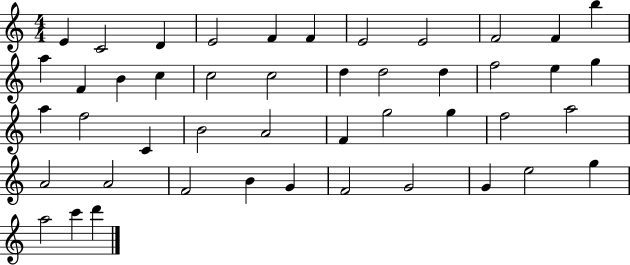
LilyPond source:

{
  \clef treble
  \numericTimeSignature
  \time 4/4
  \key c \major
  e'4 c'2 d'4 | e'2 f'4 f'4 | e'2 e'2 | f'2 f'4 b''4 | \break a''4 f'4 b'4 c''4 | c''2 c''2 | d''4 d''2 d''4 | f''2 e''4 g''4 | \break a''4 f''2 c'4 | b'2 a'2 | f'4 g''2 g''4 | f''2 a''2 | \break a'2 a'2 | f'2 b'4 g'4 | f'2 g'2 | g'4 e''2 g''4 | \break a''2 c'''4 d'''4 | \bar "|."
}